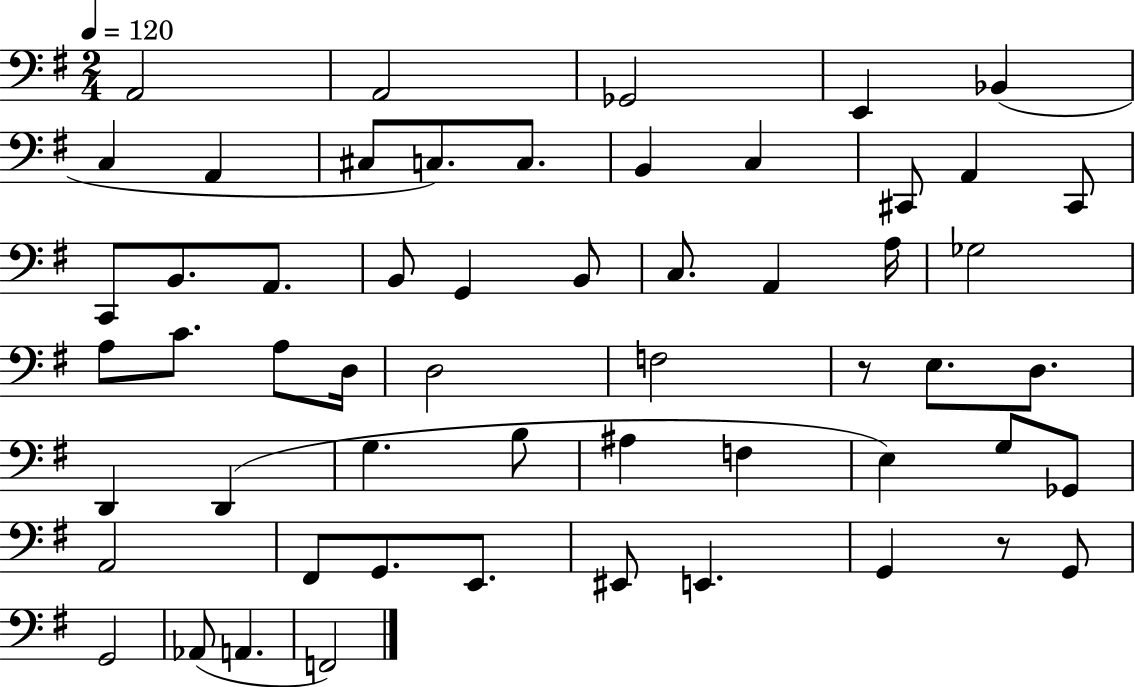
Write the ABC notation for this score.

X:1
T:
M:2/4
L:1/8
Q:1/4=120
K:G clef=bass
A,,4 | A,,4 | _G,,4 | E,,2 (_B,,2 |
C,2 A,,2 | ^C, =C,3/2) =C,3/2 | B,,2 C,2 | ^C,, A,,2 ^C,, |
C,, B,,3/2 A,,3/2 | B,, G,,2 B,, | C,3/2 A,,2 A,/2 | _G,4 |
A, C3/2 A, D,/2 | D,4 | =F,4 | z E,3/2 D,3/2 |
D,,2 (D,,2 | G,3 B, | ^A,2 =F,2 | E,2) G, _G,, |
A,,4 | F,, G,,3/2 E,,3/2 | ^E,, =E,,3 | G,,2 z G,, |
G,,4 | (_A,, =A,,3 | =F,,4) |]